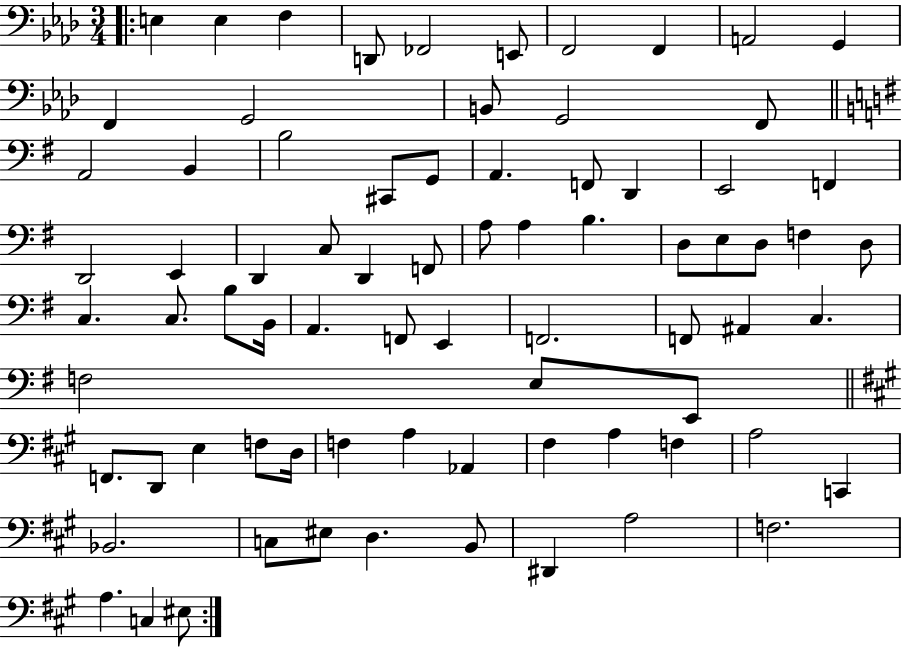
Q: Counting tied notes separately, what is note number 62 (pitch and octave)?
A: F#3